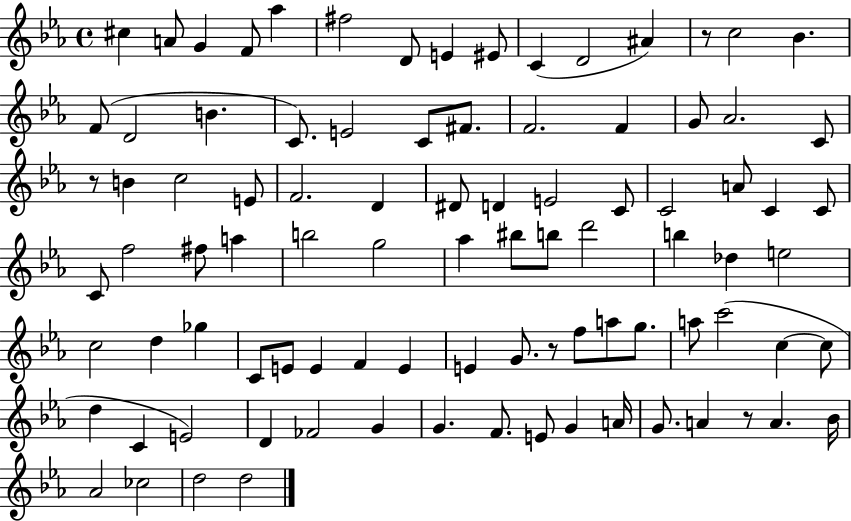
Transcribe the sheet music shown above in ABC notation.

X:1
T:
M:C
L:1/8
K:Eb
^c2 =A G2 F _a2 | ^f4 D =E2 ^E | (C2 D4 ^A2) | z c4 B3 |
(F D4 =B3 | C3/2) =E4 C ^F3/2 | F6 F2 | G A6 C |
z =B2 c4 =E | F6 D2 | ^D =D2 =E4 C | C4 =A C2 C |
C f4 ^f =a2 | =b4 g4 | a2 ^b =b d'4 | =b2 _d2 =e4 |
c4 d2 _g2 | C =E =E2 F2 =E2 | =E2 G3/2 z f =a g3/2 | =a (c'4 c2- c |
d2 C2 =E4) | D2 _F4 G2 | G3 F3/2 =E G2 =A/2 | G3/2 =A2 z =A3 B/2 |
A4 _c4 | d4 d4 |]